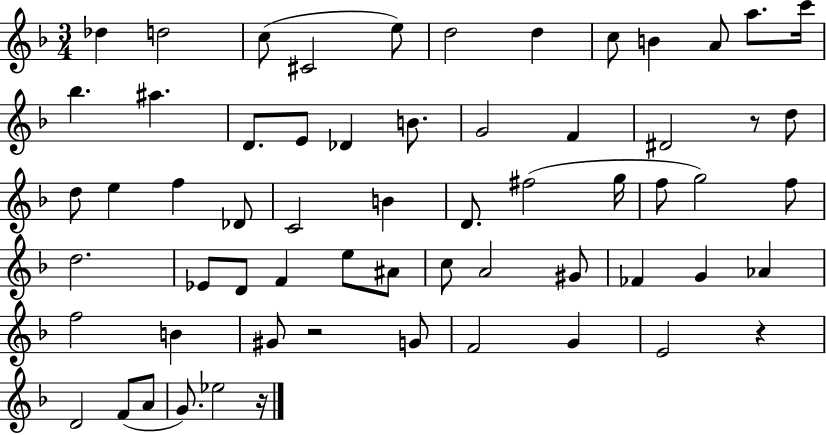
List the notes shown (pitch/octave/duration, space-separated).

Db5/q D5/h C5/e C#4/h E5/e D5/h D5/q C5/e B4/q A4/e A5/e. C6/s Bb5/q. A#5/q. D4/e. E4/e Db4/q B4/e. G4/h F4/q D#4/h R/e D5/e D5/e E5/q F5/q Db4/e C4/h B4/q D4/e. F#5/h G5/s F5/e G5/h F5/e D5/h. Eb4/e D4/e F4/q E5/e A#4/e C5/e A4/h G#4/e Fb4/q G4/q Ab4/q F5/h B4/q G#4/e R/h G4/e F4/h G4/q E4/h R/q D4/h F4/e A4/e G4/e. Eb5/h R/s